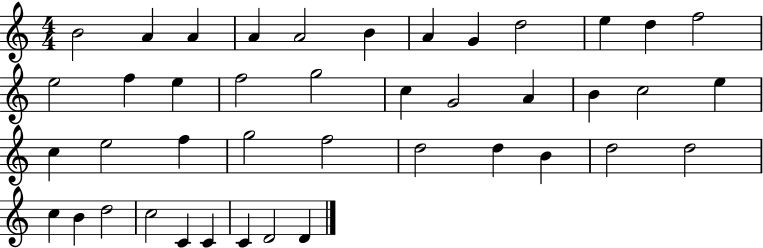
B4/h A4/q A4/q A4/q A4/h B4/q A4/q G4/q D5/h E5/q D5/q F5/h E5/h F5/q E5/q F5/h G5/h C5/q G4/h A4/q B4/q C5/h E5/q C5/q E5/h F5/q G5/h F5/h D5/h D5/q B4/q D5/h D5/h C5/q B4/q D5/h C5/h C4/q C4/q C4/q D4/h D4/q